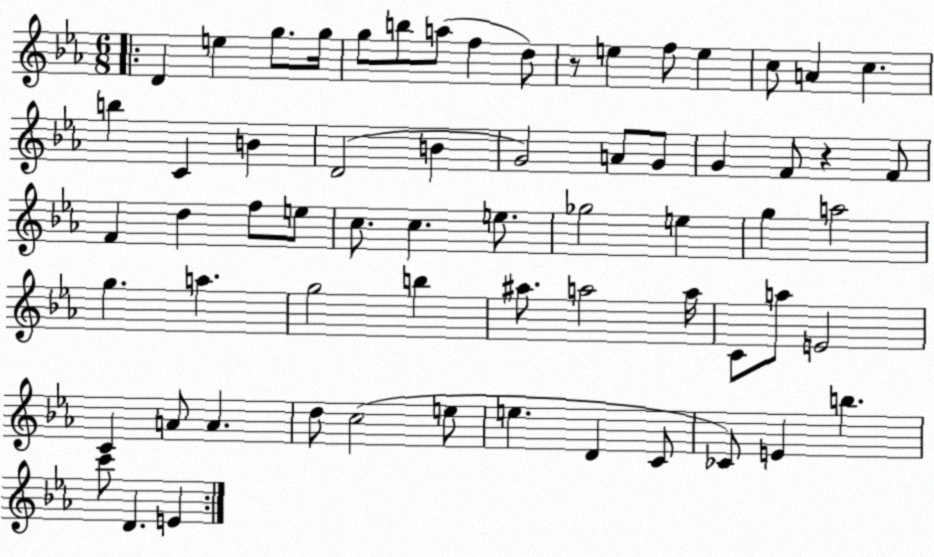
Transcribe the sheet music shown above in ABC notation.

X:1
T:
M:6/8
L:1/8
K:Eb
|: D2 =e2 g3/2 g/2 | g =b (=a f2 d) | z =e2 f =e2 | c =A2 c3 |
=b2 C2 =B2 | (D4 =B2 | G4) =A G | G2 F z2 F |
F2 d2 f =e | c3/2 c3 =e3/2 | _g4 =e2 | g2 =a4 |
g3 =a3 | g4 =b2 | ^a3/2 =a4 =a/2 | C =a =E4 |
C2 =A =A3 | d (c4 =e | =e3 D2 C | _C) =E2 =b3 |
c' D3 =E2 :|